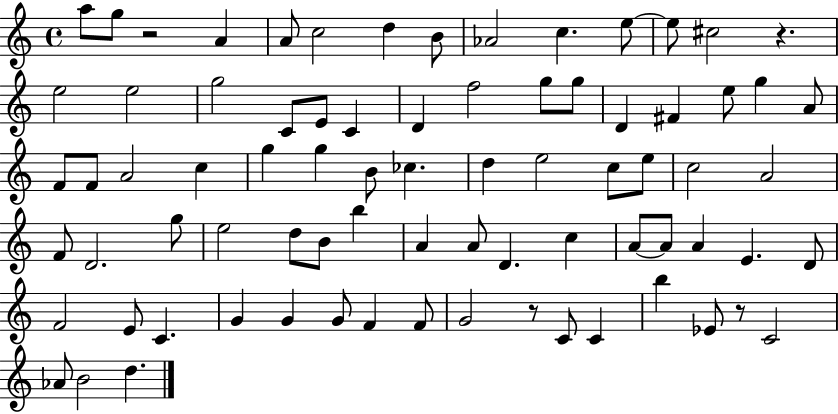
{
  \clef treble
  \time 4/4
  \defaultTimeSignature
  \key c \major
  a''8 g''8 r2 a'4 | a'8 c''2 d''4 b'8 | aes'2 c''4. e''8~ | e''8 cis''2 r4. | \break e''2 e''2 | g''2 c'8 e'8 c'4 | d'4 f''2 g''8 g''8 | d'4 fis'4 e''8 g''4 a'8 | \break f'8 f'8 a'2 c''4 | g''4 g''4 b'8 ces''4. | d''4 e''2 c''8 e''8 | c''2 a'2 | \break f'8 d'2. g''8 | e''2 d''8 b'8 b''4 | a'4 a'8 d'4. c''4 | a'8~ a'8 a'4 e'4. d'8 | \break f'2 e'8 c'4. | g'4 g'4 g'8 f'4 f'8 | g'2 r8 c'8 c'4 | b''4 ees'8 r8 c'2 | \break aes'8 b'2 d''4. | \bar "|."
}